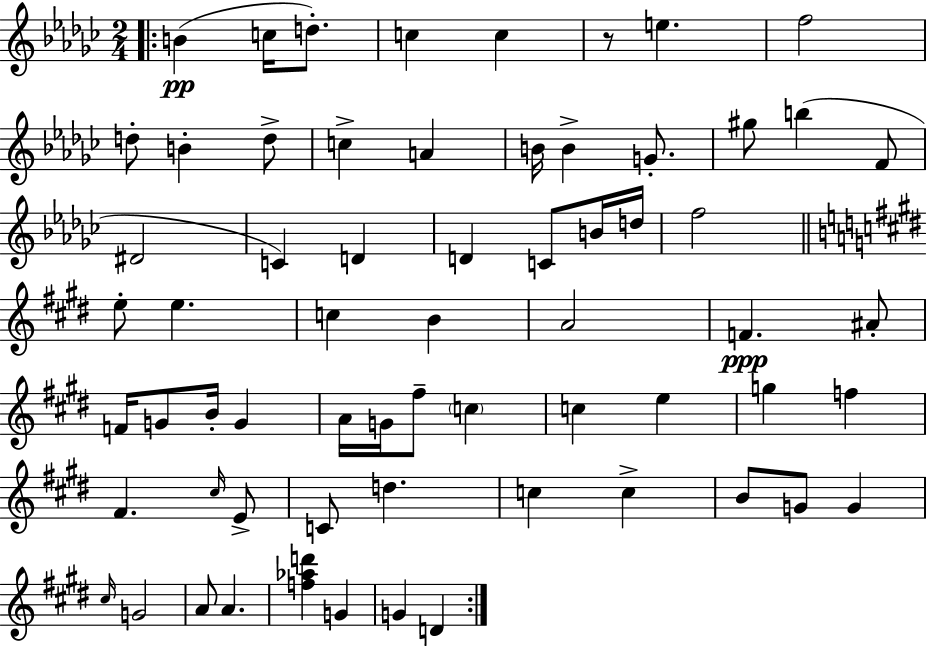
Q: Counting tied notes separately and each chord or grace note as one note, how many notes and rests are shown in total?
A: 64